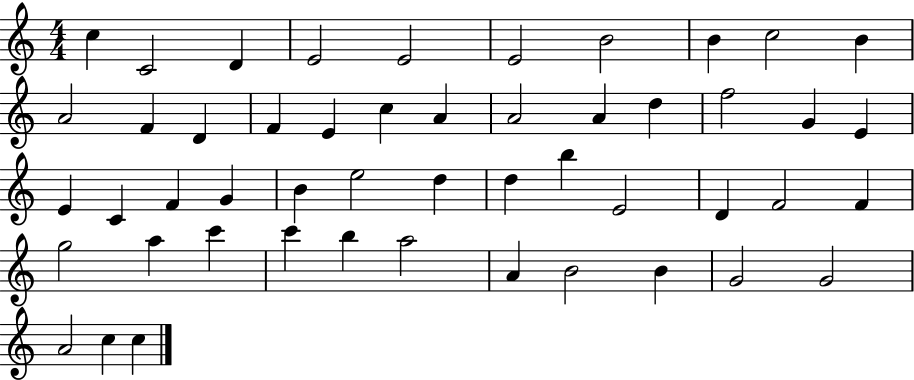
{
  \clef treble
  \numericTimeSignature
  \time 4/4
  \key c \major
  c''4 c'2 d'4 | e'2 e'2 | e'2 b'2 | b'4 c''2 b'4 | \break a'2 f'4 d'4 | f'4 e'4 c''4 a'4 | a'2 a'4 d''4 | f''2 g'4 e'4 | \break e'4 c'4 f'4 g'4 | b'4 e''2 d''4 | d''4 b''4 e'2 | d'4 f'2 f'4 | \break g''2 a''4 c'''4 | c'''4 b''4 a''2 | a'4 b'2 b'4 | g'2 g'2 | \break a'2 c''4 c''4 | \bar "|."
}